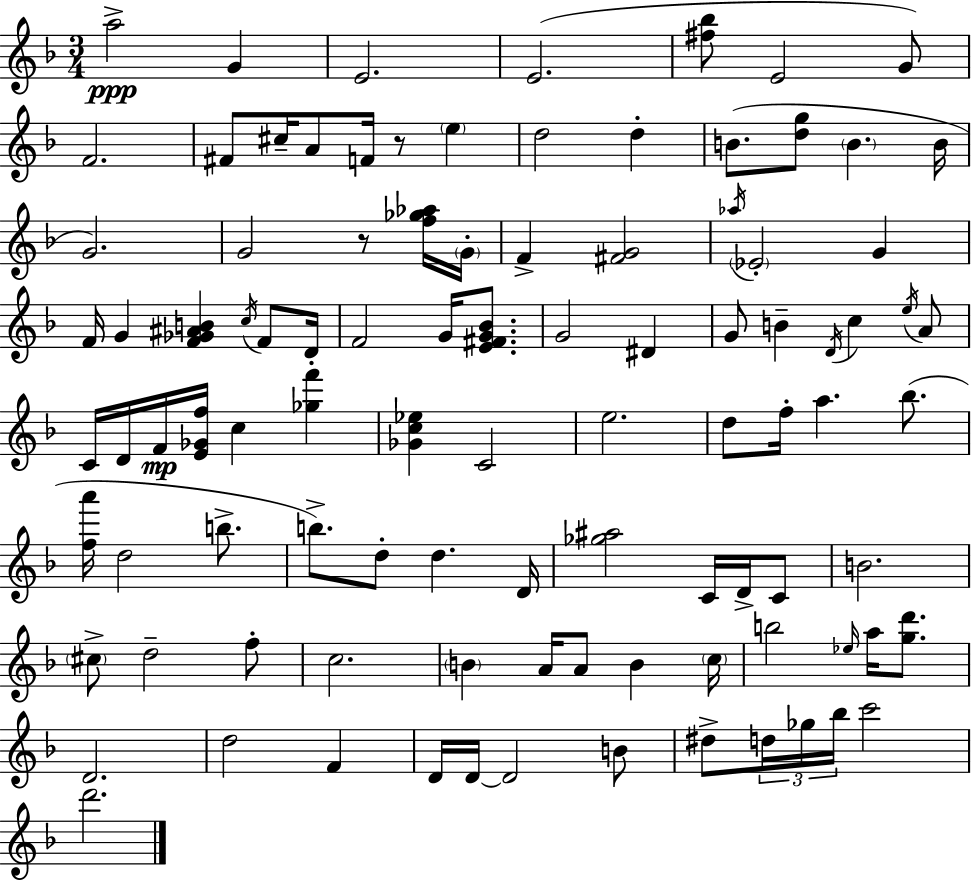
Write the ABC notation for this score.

X:1
T:
M:3/4
L:1/8
K:F
!ppp!!accent!a4 G2 | E6 | (E6 | [^fb] E4 G) |
F6 | ^F !tenuto!^c/2 A =F/2 z e2 | d4 .d2 | (=B3/2 [dg] =B3 =B/2 |
G6) | G4 z [f_g_a]/2 .=G/2 | !accent!F2 [^FG]4 | {/_a/2} ._E4 G2 |
F/2 G2 [F_G^A=B]2 {/c/2} F .D/2 | F4 G/2 [E^FGB]3/2 | G4 ^D2 | G !tenuto!=B2 {/D/2} c2 {/e/2} A |
C/2 D/2 !mp!F/2 [E_Gf]/2 c2 [_gf']2 | [_Gc_e]2 C4 | e6 | d .f/2 a3 (b3/2 |
[fa']/2 d4 !accent!=b3/2 | !accent!=b3/2) .d d3 D/2 | [_g^a]4 C/2 !accent!D/2 C | =B6 |
!accent!^c !tenuto!d4 .f | c6 | =B2 A/2 A =B2 c/2 | =b4 {_e/2} a/2 [gd']3/2 |
D6 | d4 F2 | D/2 D/2- D4 =B | !accent!^d (3=d/2 _g/2 b/2 c'4 |
d'6 |]